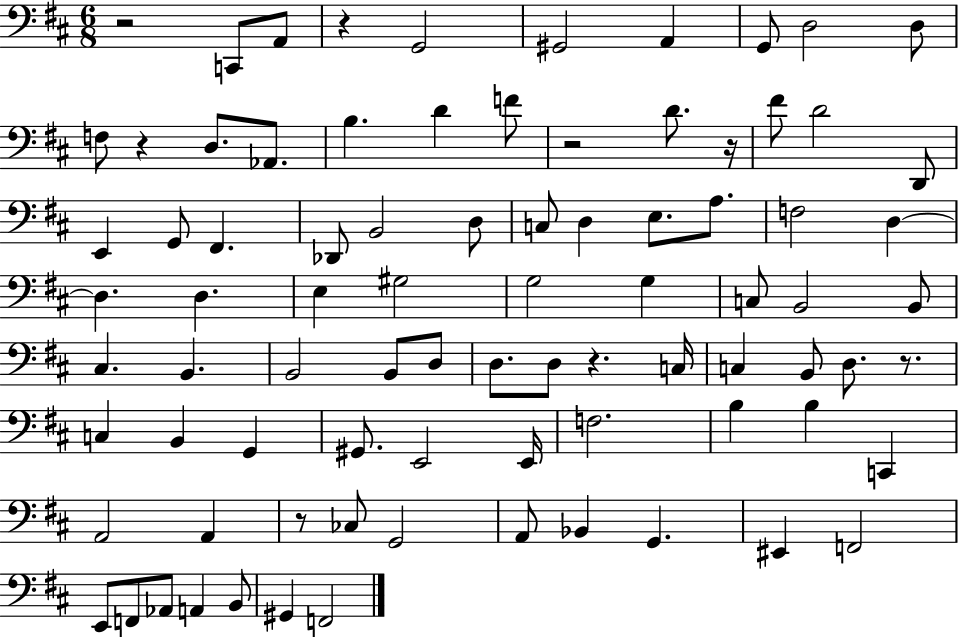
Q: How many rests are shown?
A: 8